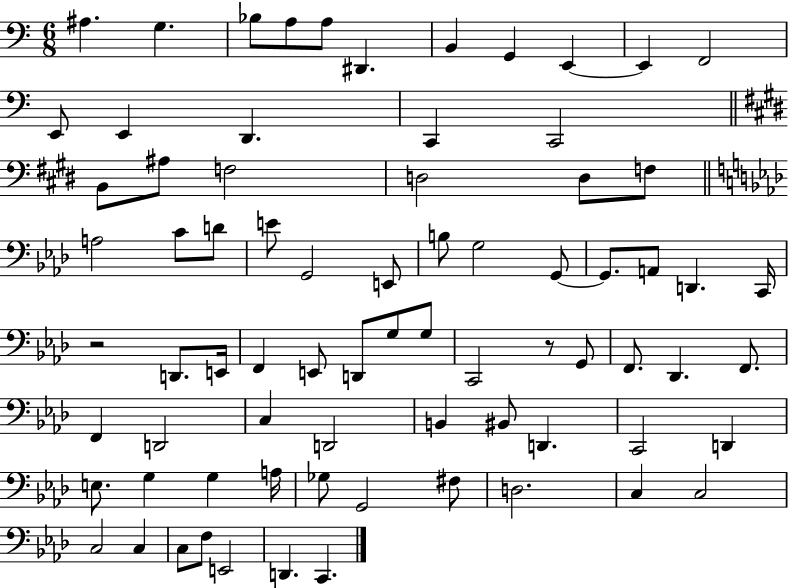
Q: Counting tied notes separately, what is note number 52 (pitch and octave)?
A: B2